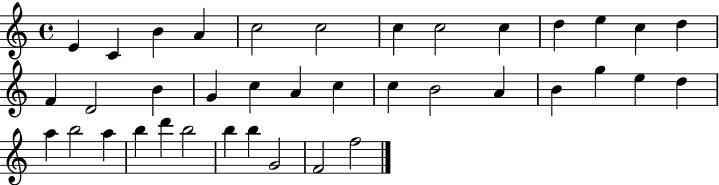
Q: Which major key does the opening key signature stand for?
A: C major